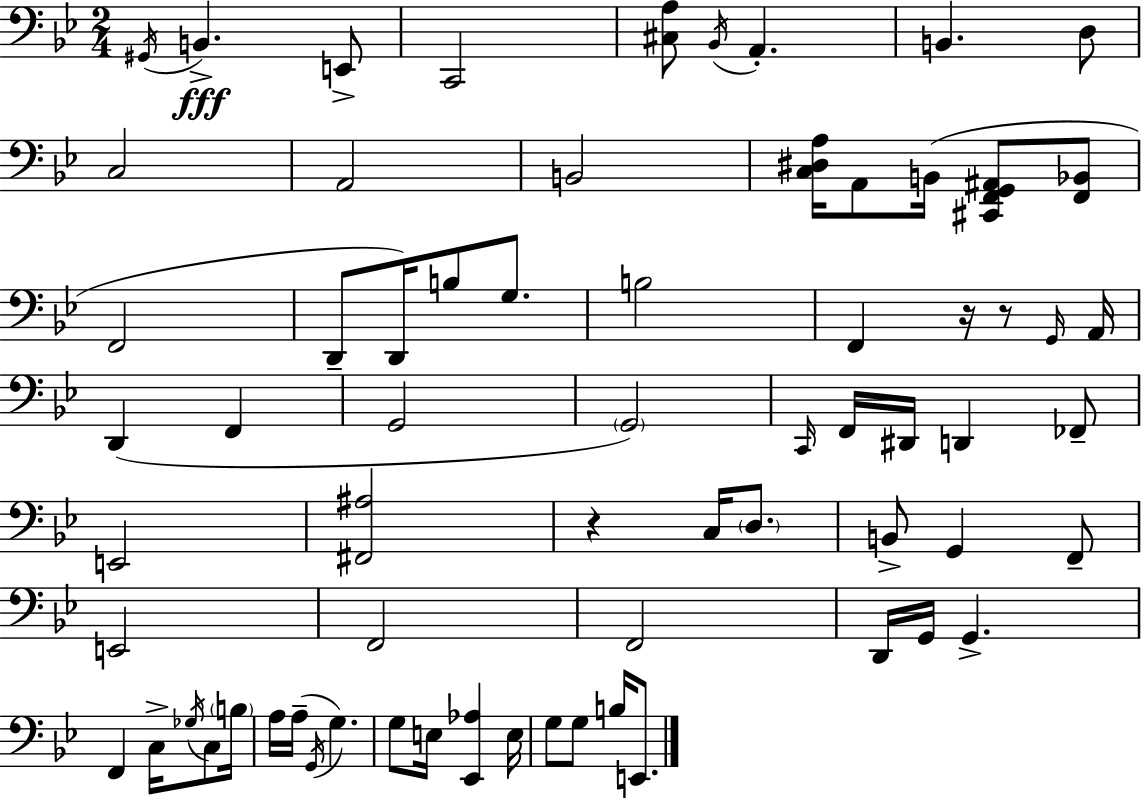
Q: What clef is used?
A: bass